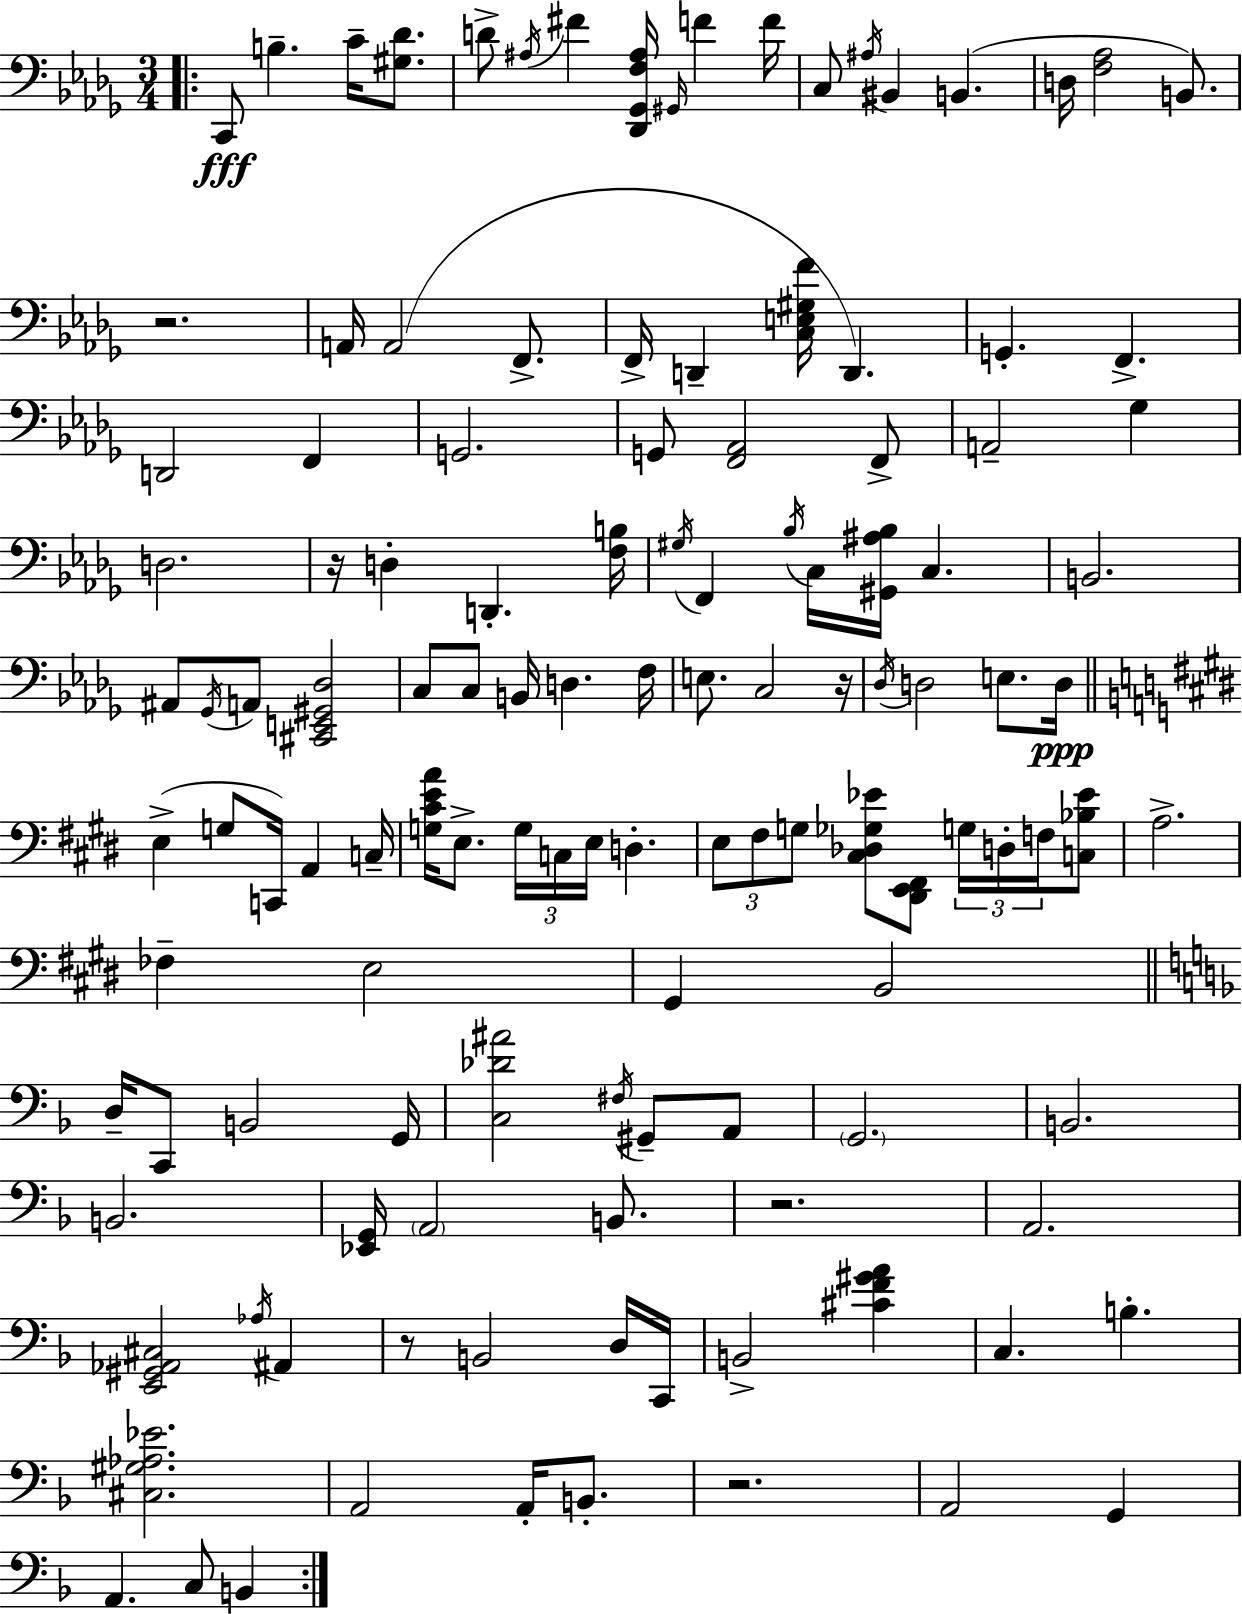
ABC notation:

X:1
T:
M:3/4
L:1/8
K:Bbm clef=bass
|: !fff!C,, !tenuto!=B,3 !tenuto!C/2 [^G,D]3/2 | !accent!=D {/^A,/2} ^F2 [_D,,G,,=F,^A,]/2 {^G,,/2} =F2 =F/2 | C, {/^A,/2} ^B,,2 (=B,,3 | =D,/2 [F,A,]4 =B,,3/2) |
z6 | =A,,/2 (=A,,4 !accent!F,,3/2 | !accent!F,,/2 !tenuto!=D,,2 [C,=E,^G,F]/2 =D,,3) | .=G,,3 !accent!F,,3 |
=D,,4 F,,2 | =G,,6 | =G,, [F,,A,,]4 !accent!F,, | !tenuto!=A,,4 G,2 |
=D,6 | z/2 .=D,2 .=D,,3 [F,=B,]/2 | {/^G,/2} F,,2 {/B,/2} C,/2 [^G,,^A,B,]/2 C,3 | =B,,6 |
^A,, {/G,,/2} =A,, [^C,,=E,,^G,,D,]4 | C, C, =B,,/2 =D,3 F,/2 | =E,3/2 C,4 z/2 | {/D,/2} =D,4 =E,3/2 !ppp!=D,/2 ||
K:E clef=bass
(!accent!E,2 =G, =C,,/2) A,,2 !tenuto!=C,/2 | [=G,CEA]/2 !accent!E,3/2 (3=G,/2 =C,/2 E,/2 .=D,3 | (3E, F, =G, [C,_D,_G,_E] [^D,,=E,,F,,] (3=G,/2 .=D,/2 =F,/2 [=C,_B,_E] | !accent!A,6 |
!tenuto!_F,2 E,4 | G,,2 B,,4 ||
K:F clef=bass
!tenuto!D,/2 C,, =B,,4 G,,/2 | [C,_D^A]4 {/^F,/2} !tenuto!^G,, =A,, | G,,6 | =B,,6 |
=B,,6 | [_E,,G,,]/2 A,,4 =B,,3/2 | z6 | A,,6 |
[E,,^G,,_A,,^C,]4 {/_A,/2} ^A,,2 | z =B,,4 D,/2 C,,/2 | !accent!=B,,4 [^CF^GA]2 | C,3 .=B,3 |
[^C,^G,_A,_E]6 | A,,4 .A,,/2 .=B,,3/2 | z6 | A,,4 G,,2 |
A,,3 C, =B,,2 :|